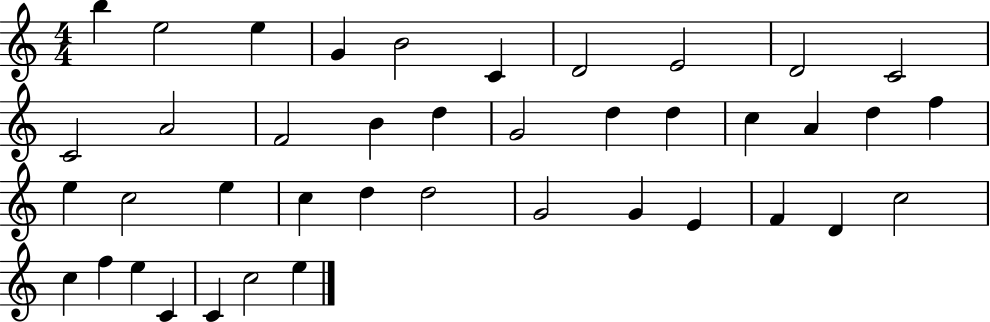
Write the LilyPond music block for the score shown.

{
  \clef treble
  \numericTimeSignature
  \time 4/4
  \key c \major
  b''4 e''2 e''4 | g'4 b'2 c'4 | d'2 e'2 | d'2 c'2 | \break c'2 a'2 | f'2 b'4 d''4 | g'2 d''4 d''4 | c''4 a'4 d''4 f''4 | \break e''4 c''2 e''4 | c''4 d''4 d''2 | g'2 g'4 e'4 | f'4 d'4 c''2 | \break c''4 f''4 e''4 c'4 | c'4 c''2 e''4 | \bar "|."
}